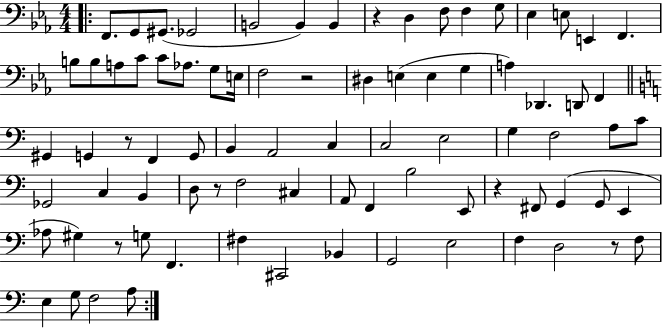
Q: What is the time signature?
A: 4/4